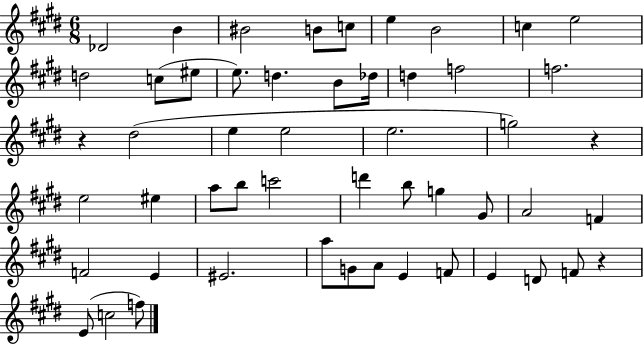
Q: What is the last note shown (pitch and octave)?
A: F5